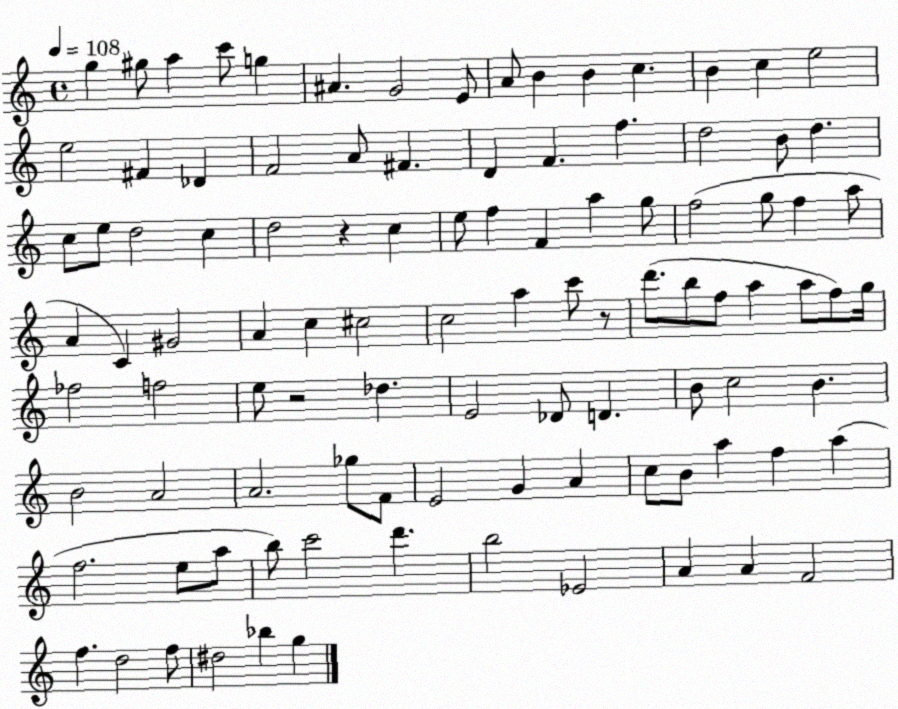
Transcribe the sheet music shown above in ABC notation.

X:1
T:
M:C
L:1/8
Q:1/4=108
K:C
g2 ^g a2 c' =g2 | ^A3 G4 E | A B2 B2 c3 | B2 c2 e4 |
e4 ^F2 _D2 | F4 A ^F3 | D2 F3 f3 | d4 B d3 |
c e d4 c2 | d4 z2 c2 | e f2 F2 a2 g | (f4 g f2 a |
A2 C2) ^G4 | A2 c2 ^c4 | c4 a2 c' z | (d'3/2 b f a2 a f) g/2 |
_f4 =f4 | e z4 _d3 | E4 _D =D3 | B c4 B3 |
B4 A4 | A6 _g F | E4 G2 A2 | c B a2 f2 (a2 |
f6 e a | b) c'4 d'3 | b4 _E4 | A2 A2 F4 |
f3 d4 f | ^d4 _b2 g2 |]